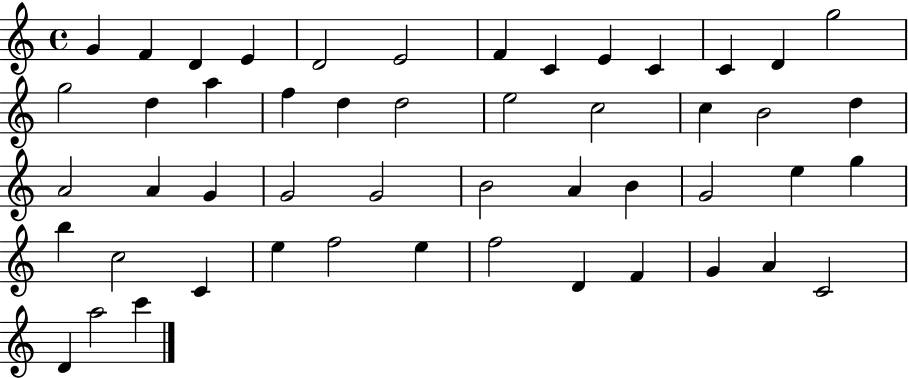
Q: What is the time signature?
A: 4/4